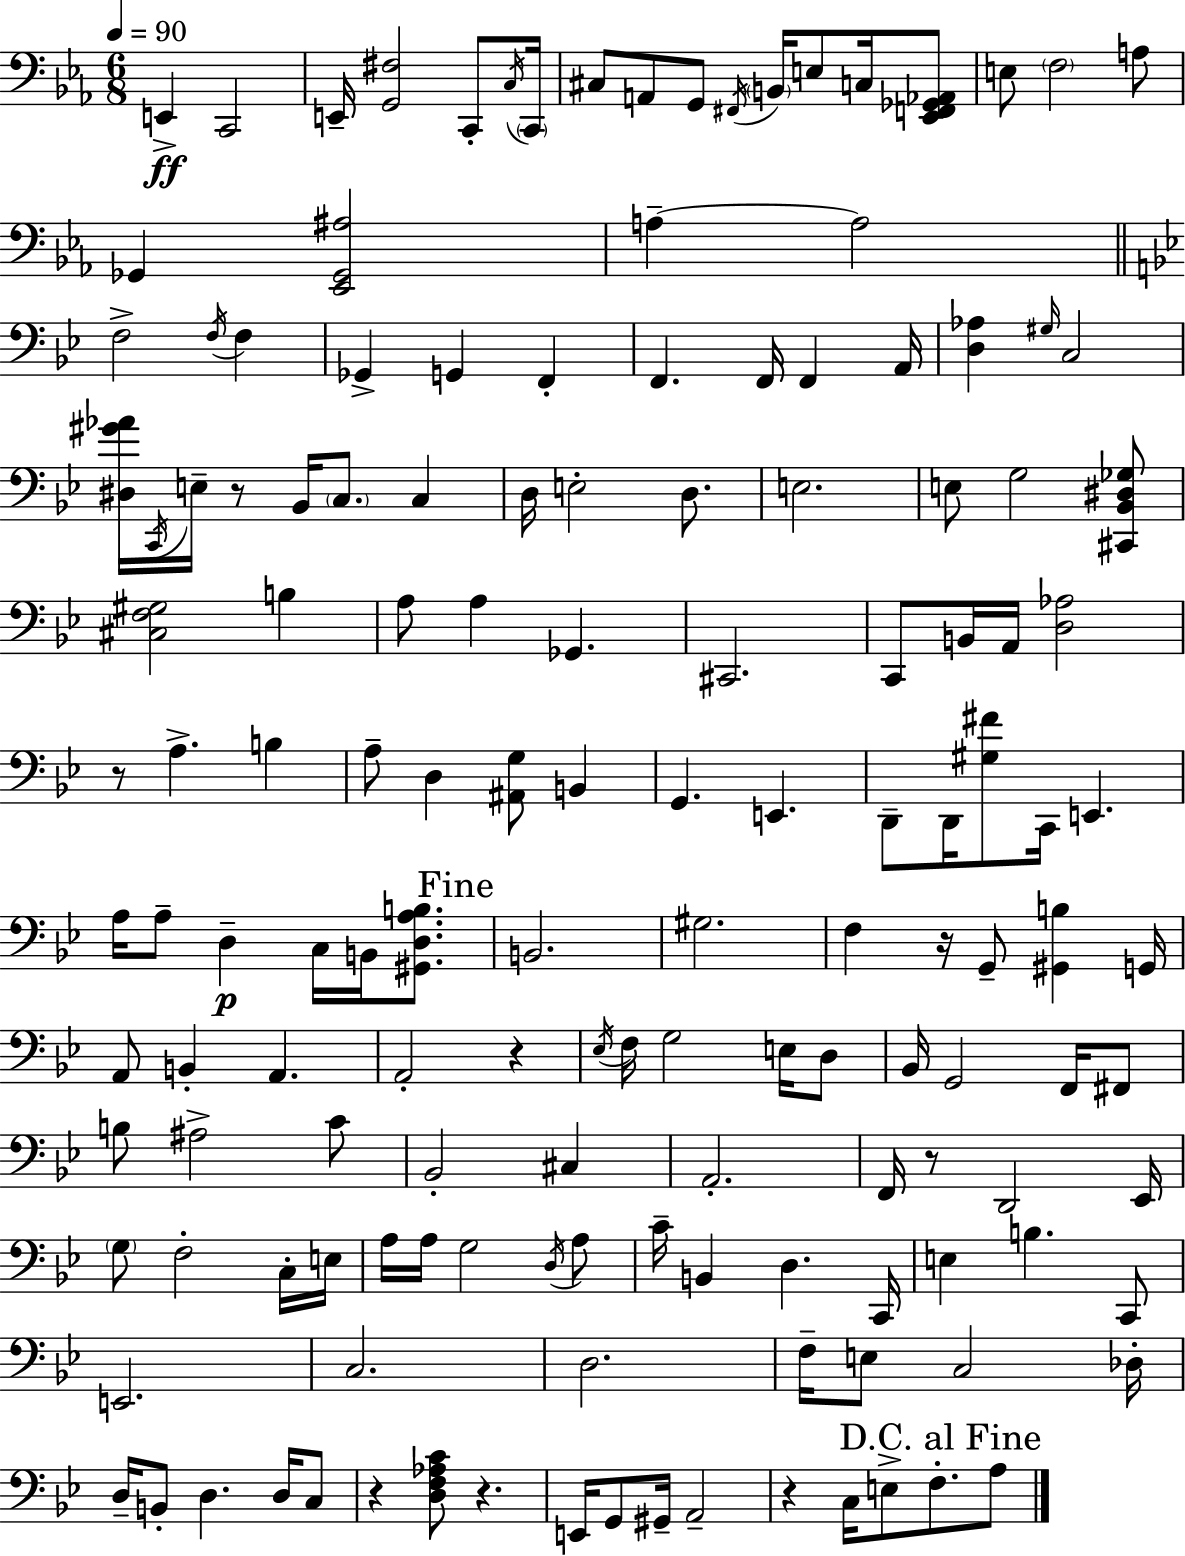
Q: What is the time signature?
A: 6/8